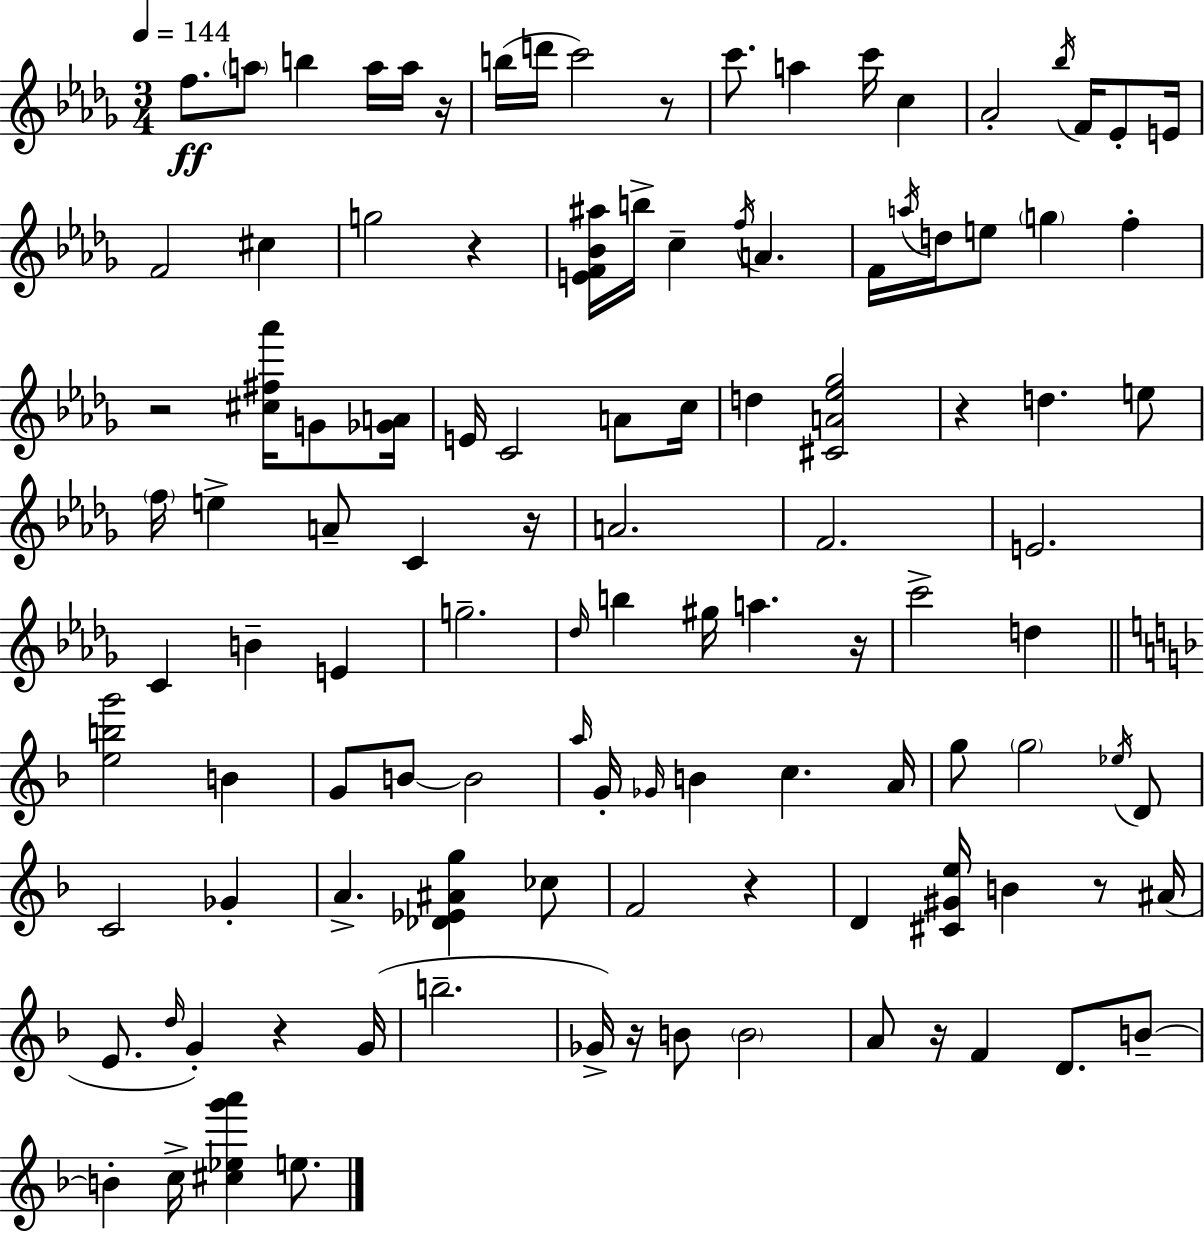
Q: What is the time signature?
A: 3/4